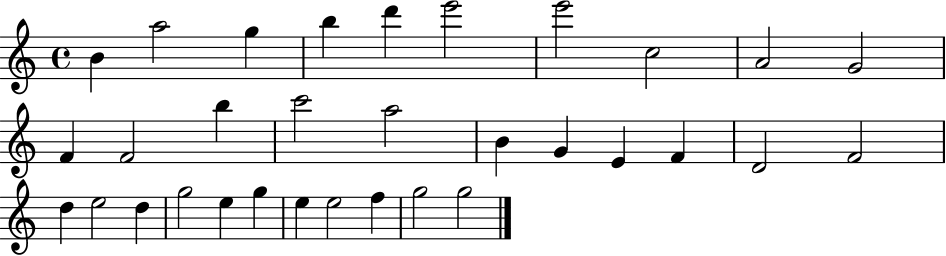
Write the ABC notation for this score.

X:1
T:
M:C
L:1/8
K:C
B2 a4 g2 | b2 d'2 e'4 | e'4 c4 | A4 G4 |
F2 F4 b2 | c'4 a4 | B2 G2 E2 F2 | D4 F4 |
d2 e4 d2 | g4 e2 g2 | e2 e4 f2 | g4 g4 |]